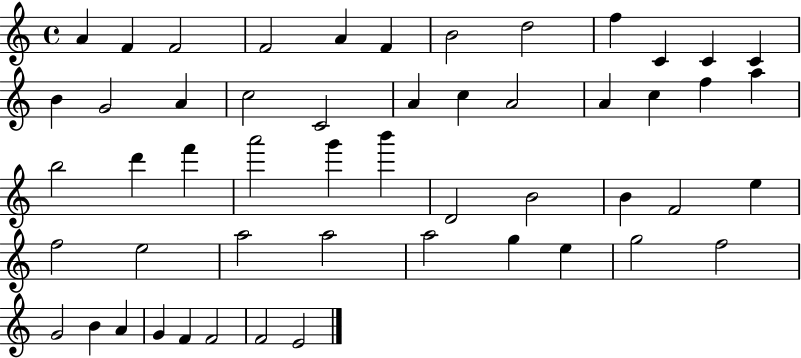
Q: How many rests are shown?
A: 0